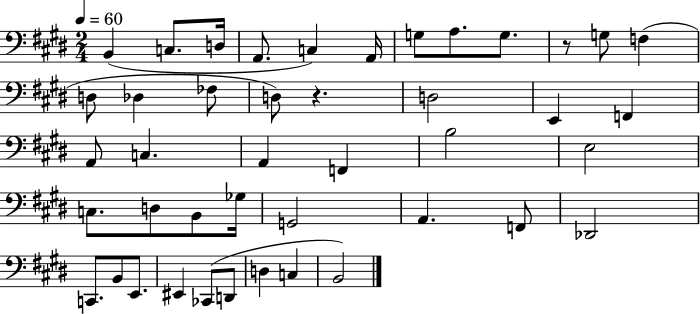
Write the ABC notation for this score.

X:1
T:
M:2/4
L:1/8
Q:1/4=60
K:E clef=bass
(B,,2 =C,3/2 =D,/2 | A,,3/2 =C,2) A,,/2 | =G, A,3/2 =G,3/2 | z =G, (=F,2 |
=D, _D,2 _F, | =D,) z3 | =D,4 | E,,2 =F,,2 |
A,, =C,3 | A,,2 =F,,2 | B,4 | E,4 |
=C,3/2 =D, B,, _G,/2 | =G,,4 | A,,3 =F,, | _D,,4 |
=C,,3/2 B,, E,,3/2 | ^E,,2 (_C,, =D,, | =D,2 =C,2 | B,,4) |]